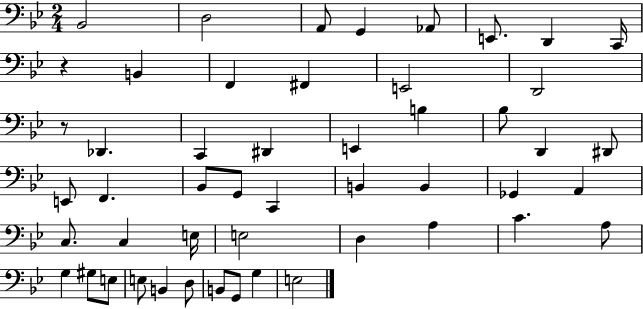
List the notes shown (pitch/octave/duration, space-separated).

Bb2/h D3/h A2/e G2/q Ab2/e E2/e. D2/q C2/s R/q B2/q F2/q F#2/q E2/h D2/h R/e Db2/q. C2/q D#2/q E2/q B3/q Bb3/e D2/q D#2/e E2/e F2/q. Bb2/e G2/e C2/q B2/q B2/q Gb2/q A2/q C3/e. C3/q E3/s E3/h D3/q A3/q C4/q. A3/e G3/q G#3/e E3/e E3/e B2/q D3/e B2/e G2/e G3/q E3/h